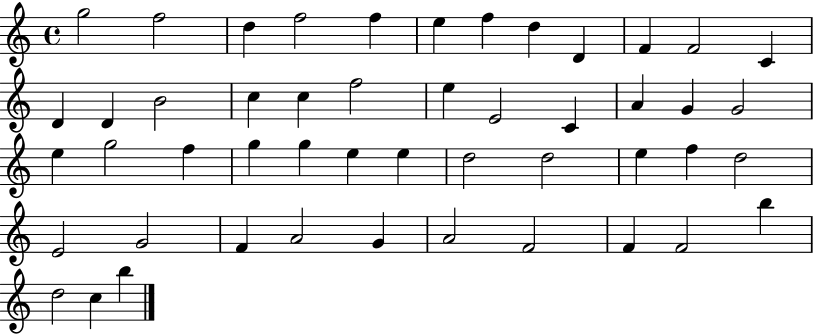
X:1
T:
M:C
L:1/8
K:C
g4 f4 | d2 f4 f2 | e2 f2 d2 D2 | F2 F4 C2 |
D2 D2 B4 | c2 c2 f4 | e2 E4 C2 | A2 G2 G4 |
e2 g4 f2 | g2 g2 e2 e2 | d4 d4 | e2 f2 d4 |
E4 G4 | F2 A4 G2 | A4 F4 | F2 F4 b2 |
d4 c2 b2 |]